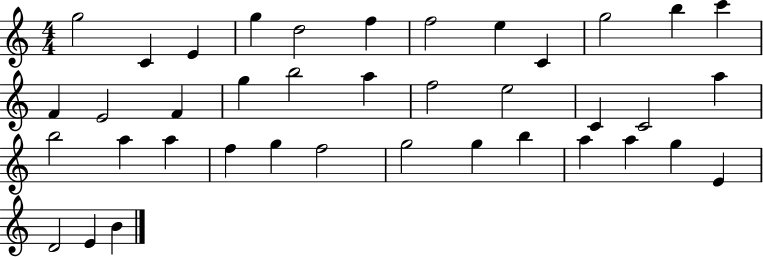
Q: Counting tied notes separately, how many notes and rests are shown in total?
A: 39